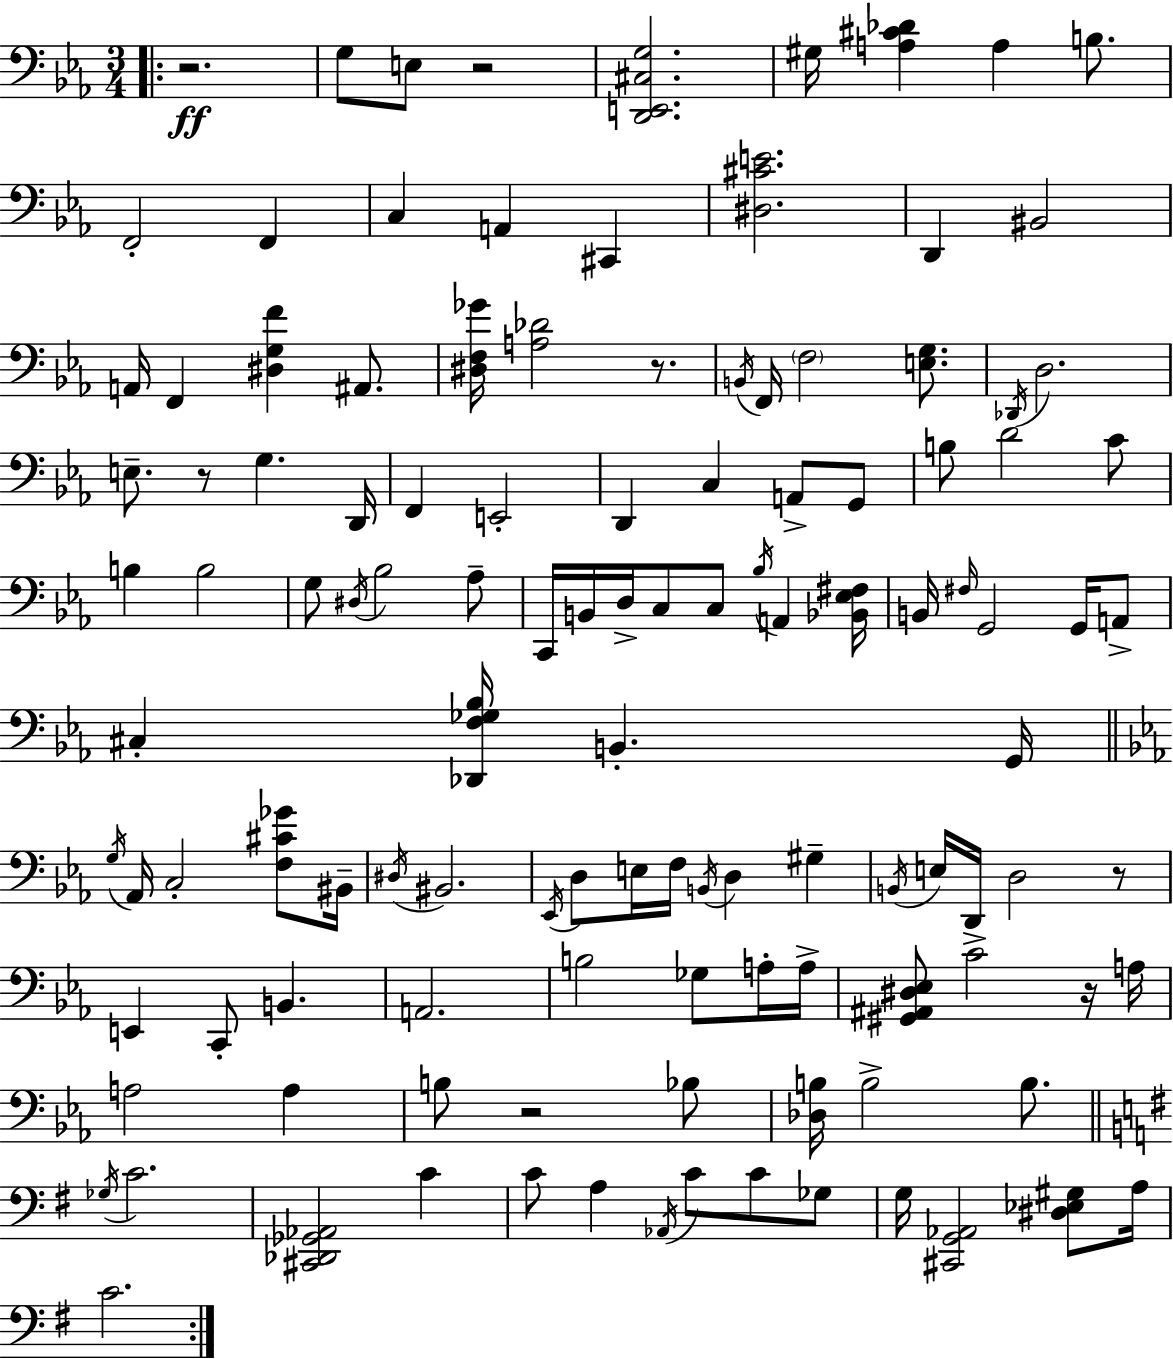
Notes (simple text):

R/h. G3/e E3/e R/h [D2,E2,C#3,G3]/h. G#3/s [A3,C#4,Db4]/q A3/q B3/e. F2/h F2/q C3/q A2/q C#2/q [D#3,C#4,E4]/h. D2/q B#2/h A2/s F2/q [D#3,G3,F4]/q A#2/e. [D#3,F3,Gb4]/s [A3,Db4]/h R/e. {B2/s} F2/s F3/h [E3,G3]/e. {Db2/s} D3/h. E3/e. R/e G3/q. D2/s F2/q E2/h D2/q C3/q A2/e G2/e B3/e D4/h C4/e B3/q B3/h G3/e {D#3/s} Bb3/h Ab3/e C2/s B2/s D3/s C3/e C3/e {Bb3/s} A2/q [Bb2,Eb3,F#3]/s B2/s {F#3/s} G2/h G2/s A2/e C#3/q [Db2,F3,Gb3,Bb3]/s B2/q. G2/s {G3/s} Ab2/s C3/h [F3,C#4,Gb4]/e B#2/s {D#3/s} B#2/h. {Eb2/s} D3/e E3/s F3/s {B2/s} D3/q G#3/q {B2/s} E3/s D2/s D3/h R/e E2/q C2/e B2/q. A2/h. B3/h Gb3/e A3/s A3/s [G#2,A#2,D#3,Eb3]/e C4/h R/s A3/s A3/h A3/q B3/e R/h Bb3/e [Db3,B3]/s B3/h B3/e. {Gb3/s} C4/h. [C#2,Db2,Gb2,Ab2]/h C4/q C4/e A3/q {Ab2/s} C4/e C4/e Gb3/e G3/s [C#2,G2,Ab2]/h [D#3,Eb3,G#3]/e A3/s C4/h.